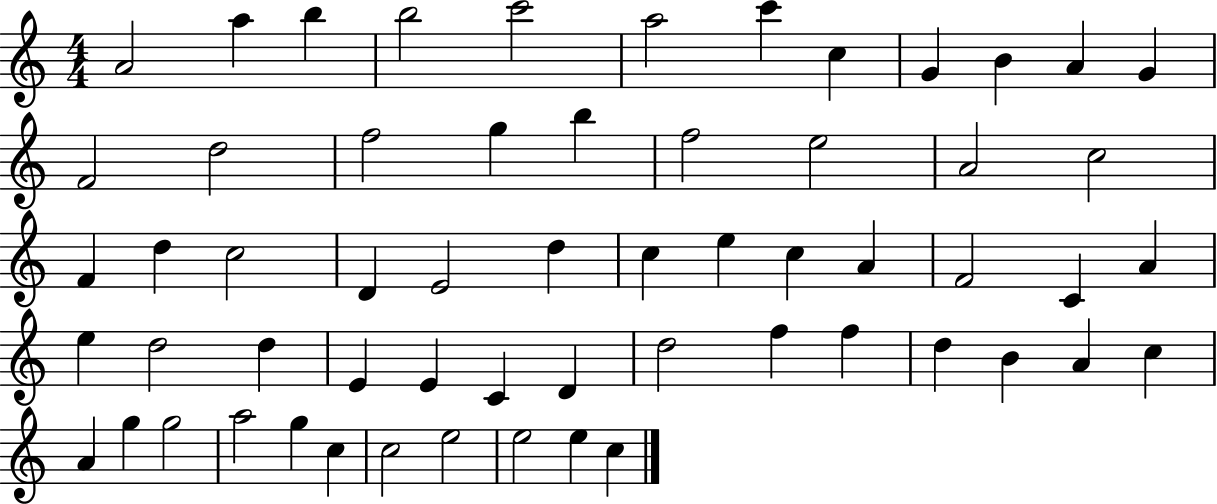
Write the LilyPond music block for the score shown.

{
  \clef treble
  \numericTimeSignature
  \time 4/4
  \key c \major
  a'2 a''4 b''4 | b''2 c'''2 | a''2 c'''4 c''4 | g'4 b'4 a'4 g'4 | \break f'2 d''2 | f''2 g''4 b''4 | f''2 e''2 | a'2 c''2 | \break f'4 d''4 c''2 | d'4 e'2 d''4 | c''4 e''4 c''4 a'4 | f'2 c'4 a'4 | \break e''4 d''2 d''4 | e'4 e'4 c'4 d'4 | d''2 f''4 f''4 | d''4 b'4 a'4 c''4 | \break a'4 g''4 g''2 | a''2 g''4 c''4 | c''2 e''2 | e''2 e''4 c''4 | \break \bar "|."
}